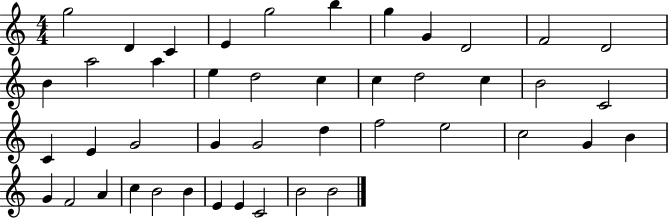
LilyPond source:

{
  \clef treble
  \numericTimeSignature
  \time 4/4
  \key c \major
  g''2 d'4 c'4 | e'4 g''2 b''4 | g''4 g'4 d'2 | f'2 d'2 | \break b'4 a''2 a''4 | e''4 d''2 c''4 | c''4 d''2 c''4 | b'2 c'2 | \break c'4 e'4 g'2 | g'4 g'2 d''4 | f''2 e''2 | c''2 g'4 b'4 | \break g'4 f'2 a'4 | c''4 b'2 b'4 | e'4 e'4 c'2 | b'2 b'2 | \break \bar "|."
}